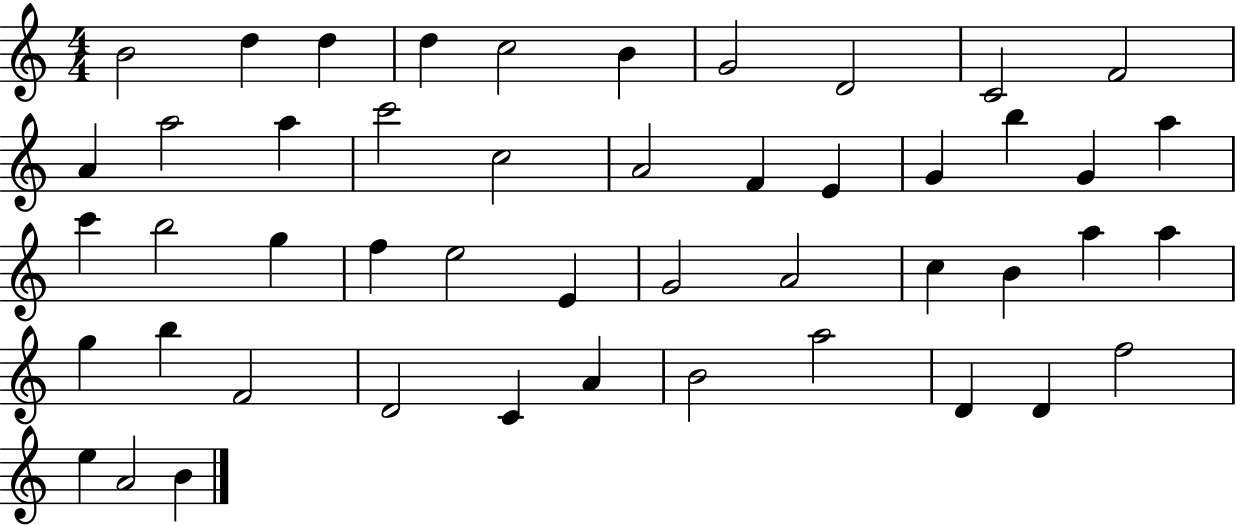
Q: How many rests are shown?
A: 0